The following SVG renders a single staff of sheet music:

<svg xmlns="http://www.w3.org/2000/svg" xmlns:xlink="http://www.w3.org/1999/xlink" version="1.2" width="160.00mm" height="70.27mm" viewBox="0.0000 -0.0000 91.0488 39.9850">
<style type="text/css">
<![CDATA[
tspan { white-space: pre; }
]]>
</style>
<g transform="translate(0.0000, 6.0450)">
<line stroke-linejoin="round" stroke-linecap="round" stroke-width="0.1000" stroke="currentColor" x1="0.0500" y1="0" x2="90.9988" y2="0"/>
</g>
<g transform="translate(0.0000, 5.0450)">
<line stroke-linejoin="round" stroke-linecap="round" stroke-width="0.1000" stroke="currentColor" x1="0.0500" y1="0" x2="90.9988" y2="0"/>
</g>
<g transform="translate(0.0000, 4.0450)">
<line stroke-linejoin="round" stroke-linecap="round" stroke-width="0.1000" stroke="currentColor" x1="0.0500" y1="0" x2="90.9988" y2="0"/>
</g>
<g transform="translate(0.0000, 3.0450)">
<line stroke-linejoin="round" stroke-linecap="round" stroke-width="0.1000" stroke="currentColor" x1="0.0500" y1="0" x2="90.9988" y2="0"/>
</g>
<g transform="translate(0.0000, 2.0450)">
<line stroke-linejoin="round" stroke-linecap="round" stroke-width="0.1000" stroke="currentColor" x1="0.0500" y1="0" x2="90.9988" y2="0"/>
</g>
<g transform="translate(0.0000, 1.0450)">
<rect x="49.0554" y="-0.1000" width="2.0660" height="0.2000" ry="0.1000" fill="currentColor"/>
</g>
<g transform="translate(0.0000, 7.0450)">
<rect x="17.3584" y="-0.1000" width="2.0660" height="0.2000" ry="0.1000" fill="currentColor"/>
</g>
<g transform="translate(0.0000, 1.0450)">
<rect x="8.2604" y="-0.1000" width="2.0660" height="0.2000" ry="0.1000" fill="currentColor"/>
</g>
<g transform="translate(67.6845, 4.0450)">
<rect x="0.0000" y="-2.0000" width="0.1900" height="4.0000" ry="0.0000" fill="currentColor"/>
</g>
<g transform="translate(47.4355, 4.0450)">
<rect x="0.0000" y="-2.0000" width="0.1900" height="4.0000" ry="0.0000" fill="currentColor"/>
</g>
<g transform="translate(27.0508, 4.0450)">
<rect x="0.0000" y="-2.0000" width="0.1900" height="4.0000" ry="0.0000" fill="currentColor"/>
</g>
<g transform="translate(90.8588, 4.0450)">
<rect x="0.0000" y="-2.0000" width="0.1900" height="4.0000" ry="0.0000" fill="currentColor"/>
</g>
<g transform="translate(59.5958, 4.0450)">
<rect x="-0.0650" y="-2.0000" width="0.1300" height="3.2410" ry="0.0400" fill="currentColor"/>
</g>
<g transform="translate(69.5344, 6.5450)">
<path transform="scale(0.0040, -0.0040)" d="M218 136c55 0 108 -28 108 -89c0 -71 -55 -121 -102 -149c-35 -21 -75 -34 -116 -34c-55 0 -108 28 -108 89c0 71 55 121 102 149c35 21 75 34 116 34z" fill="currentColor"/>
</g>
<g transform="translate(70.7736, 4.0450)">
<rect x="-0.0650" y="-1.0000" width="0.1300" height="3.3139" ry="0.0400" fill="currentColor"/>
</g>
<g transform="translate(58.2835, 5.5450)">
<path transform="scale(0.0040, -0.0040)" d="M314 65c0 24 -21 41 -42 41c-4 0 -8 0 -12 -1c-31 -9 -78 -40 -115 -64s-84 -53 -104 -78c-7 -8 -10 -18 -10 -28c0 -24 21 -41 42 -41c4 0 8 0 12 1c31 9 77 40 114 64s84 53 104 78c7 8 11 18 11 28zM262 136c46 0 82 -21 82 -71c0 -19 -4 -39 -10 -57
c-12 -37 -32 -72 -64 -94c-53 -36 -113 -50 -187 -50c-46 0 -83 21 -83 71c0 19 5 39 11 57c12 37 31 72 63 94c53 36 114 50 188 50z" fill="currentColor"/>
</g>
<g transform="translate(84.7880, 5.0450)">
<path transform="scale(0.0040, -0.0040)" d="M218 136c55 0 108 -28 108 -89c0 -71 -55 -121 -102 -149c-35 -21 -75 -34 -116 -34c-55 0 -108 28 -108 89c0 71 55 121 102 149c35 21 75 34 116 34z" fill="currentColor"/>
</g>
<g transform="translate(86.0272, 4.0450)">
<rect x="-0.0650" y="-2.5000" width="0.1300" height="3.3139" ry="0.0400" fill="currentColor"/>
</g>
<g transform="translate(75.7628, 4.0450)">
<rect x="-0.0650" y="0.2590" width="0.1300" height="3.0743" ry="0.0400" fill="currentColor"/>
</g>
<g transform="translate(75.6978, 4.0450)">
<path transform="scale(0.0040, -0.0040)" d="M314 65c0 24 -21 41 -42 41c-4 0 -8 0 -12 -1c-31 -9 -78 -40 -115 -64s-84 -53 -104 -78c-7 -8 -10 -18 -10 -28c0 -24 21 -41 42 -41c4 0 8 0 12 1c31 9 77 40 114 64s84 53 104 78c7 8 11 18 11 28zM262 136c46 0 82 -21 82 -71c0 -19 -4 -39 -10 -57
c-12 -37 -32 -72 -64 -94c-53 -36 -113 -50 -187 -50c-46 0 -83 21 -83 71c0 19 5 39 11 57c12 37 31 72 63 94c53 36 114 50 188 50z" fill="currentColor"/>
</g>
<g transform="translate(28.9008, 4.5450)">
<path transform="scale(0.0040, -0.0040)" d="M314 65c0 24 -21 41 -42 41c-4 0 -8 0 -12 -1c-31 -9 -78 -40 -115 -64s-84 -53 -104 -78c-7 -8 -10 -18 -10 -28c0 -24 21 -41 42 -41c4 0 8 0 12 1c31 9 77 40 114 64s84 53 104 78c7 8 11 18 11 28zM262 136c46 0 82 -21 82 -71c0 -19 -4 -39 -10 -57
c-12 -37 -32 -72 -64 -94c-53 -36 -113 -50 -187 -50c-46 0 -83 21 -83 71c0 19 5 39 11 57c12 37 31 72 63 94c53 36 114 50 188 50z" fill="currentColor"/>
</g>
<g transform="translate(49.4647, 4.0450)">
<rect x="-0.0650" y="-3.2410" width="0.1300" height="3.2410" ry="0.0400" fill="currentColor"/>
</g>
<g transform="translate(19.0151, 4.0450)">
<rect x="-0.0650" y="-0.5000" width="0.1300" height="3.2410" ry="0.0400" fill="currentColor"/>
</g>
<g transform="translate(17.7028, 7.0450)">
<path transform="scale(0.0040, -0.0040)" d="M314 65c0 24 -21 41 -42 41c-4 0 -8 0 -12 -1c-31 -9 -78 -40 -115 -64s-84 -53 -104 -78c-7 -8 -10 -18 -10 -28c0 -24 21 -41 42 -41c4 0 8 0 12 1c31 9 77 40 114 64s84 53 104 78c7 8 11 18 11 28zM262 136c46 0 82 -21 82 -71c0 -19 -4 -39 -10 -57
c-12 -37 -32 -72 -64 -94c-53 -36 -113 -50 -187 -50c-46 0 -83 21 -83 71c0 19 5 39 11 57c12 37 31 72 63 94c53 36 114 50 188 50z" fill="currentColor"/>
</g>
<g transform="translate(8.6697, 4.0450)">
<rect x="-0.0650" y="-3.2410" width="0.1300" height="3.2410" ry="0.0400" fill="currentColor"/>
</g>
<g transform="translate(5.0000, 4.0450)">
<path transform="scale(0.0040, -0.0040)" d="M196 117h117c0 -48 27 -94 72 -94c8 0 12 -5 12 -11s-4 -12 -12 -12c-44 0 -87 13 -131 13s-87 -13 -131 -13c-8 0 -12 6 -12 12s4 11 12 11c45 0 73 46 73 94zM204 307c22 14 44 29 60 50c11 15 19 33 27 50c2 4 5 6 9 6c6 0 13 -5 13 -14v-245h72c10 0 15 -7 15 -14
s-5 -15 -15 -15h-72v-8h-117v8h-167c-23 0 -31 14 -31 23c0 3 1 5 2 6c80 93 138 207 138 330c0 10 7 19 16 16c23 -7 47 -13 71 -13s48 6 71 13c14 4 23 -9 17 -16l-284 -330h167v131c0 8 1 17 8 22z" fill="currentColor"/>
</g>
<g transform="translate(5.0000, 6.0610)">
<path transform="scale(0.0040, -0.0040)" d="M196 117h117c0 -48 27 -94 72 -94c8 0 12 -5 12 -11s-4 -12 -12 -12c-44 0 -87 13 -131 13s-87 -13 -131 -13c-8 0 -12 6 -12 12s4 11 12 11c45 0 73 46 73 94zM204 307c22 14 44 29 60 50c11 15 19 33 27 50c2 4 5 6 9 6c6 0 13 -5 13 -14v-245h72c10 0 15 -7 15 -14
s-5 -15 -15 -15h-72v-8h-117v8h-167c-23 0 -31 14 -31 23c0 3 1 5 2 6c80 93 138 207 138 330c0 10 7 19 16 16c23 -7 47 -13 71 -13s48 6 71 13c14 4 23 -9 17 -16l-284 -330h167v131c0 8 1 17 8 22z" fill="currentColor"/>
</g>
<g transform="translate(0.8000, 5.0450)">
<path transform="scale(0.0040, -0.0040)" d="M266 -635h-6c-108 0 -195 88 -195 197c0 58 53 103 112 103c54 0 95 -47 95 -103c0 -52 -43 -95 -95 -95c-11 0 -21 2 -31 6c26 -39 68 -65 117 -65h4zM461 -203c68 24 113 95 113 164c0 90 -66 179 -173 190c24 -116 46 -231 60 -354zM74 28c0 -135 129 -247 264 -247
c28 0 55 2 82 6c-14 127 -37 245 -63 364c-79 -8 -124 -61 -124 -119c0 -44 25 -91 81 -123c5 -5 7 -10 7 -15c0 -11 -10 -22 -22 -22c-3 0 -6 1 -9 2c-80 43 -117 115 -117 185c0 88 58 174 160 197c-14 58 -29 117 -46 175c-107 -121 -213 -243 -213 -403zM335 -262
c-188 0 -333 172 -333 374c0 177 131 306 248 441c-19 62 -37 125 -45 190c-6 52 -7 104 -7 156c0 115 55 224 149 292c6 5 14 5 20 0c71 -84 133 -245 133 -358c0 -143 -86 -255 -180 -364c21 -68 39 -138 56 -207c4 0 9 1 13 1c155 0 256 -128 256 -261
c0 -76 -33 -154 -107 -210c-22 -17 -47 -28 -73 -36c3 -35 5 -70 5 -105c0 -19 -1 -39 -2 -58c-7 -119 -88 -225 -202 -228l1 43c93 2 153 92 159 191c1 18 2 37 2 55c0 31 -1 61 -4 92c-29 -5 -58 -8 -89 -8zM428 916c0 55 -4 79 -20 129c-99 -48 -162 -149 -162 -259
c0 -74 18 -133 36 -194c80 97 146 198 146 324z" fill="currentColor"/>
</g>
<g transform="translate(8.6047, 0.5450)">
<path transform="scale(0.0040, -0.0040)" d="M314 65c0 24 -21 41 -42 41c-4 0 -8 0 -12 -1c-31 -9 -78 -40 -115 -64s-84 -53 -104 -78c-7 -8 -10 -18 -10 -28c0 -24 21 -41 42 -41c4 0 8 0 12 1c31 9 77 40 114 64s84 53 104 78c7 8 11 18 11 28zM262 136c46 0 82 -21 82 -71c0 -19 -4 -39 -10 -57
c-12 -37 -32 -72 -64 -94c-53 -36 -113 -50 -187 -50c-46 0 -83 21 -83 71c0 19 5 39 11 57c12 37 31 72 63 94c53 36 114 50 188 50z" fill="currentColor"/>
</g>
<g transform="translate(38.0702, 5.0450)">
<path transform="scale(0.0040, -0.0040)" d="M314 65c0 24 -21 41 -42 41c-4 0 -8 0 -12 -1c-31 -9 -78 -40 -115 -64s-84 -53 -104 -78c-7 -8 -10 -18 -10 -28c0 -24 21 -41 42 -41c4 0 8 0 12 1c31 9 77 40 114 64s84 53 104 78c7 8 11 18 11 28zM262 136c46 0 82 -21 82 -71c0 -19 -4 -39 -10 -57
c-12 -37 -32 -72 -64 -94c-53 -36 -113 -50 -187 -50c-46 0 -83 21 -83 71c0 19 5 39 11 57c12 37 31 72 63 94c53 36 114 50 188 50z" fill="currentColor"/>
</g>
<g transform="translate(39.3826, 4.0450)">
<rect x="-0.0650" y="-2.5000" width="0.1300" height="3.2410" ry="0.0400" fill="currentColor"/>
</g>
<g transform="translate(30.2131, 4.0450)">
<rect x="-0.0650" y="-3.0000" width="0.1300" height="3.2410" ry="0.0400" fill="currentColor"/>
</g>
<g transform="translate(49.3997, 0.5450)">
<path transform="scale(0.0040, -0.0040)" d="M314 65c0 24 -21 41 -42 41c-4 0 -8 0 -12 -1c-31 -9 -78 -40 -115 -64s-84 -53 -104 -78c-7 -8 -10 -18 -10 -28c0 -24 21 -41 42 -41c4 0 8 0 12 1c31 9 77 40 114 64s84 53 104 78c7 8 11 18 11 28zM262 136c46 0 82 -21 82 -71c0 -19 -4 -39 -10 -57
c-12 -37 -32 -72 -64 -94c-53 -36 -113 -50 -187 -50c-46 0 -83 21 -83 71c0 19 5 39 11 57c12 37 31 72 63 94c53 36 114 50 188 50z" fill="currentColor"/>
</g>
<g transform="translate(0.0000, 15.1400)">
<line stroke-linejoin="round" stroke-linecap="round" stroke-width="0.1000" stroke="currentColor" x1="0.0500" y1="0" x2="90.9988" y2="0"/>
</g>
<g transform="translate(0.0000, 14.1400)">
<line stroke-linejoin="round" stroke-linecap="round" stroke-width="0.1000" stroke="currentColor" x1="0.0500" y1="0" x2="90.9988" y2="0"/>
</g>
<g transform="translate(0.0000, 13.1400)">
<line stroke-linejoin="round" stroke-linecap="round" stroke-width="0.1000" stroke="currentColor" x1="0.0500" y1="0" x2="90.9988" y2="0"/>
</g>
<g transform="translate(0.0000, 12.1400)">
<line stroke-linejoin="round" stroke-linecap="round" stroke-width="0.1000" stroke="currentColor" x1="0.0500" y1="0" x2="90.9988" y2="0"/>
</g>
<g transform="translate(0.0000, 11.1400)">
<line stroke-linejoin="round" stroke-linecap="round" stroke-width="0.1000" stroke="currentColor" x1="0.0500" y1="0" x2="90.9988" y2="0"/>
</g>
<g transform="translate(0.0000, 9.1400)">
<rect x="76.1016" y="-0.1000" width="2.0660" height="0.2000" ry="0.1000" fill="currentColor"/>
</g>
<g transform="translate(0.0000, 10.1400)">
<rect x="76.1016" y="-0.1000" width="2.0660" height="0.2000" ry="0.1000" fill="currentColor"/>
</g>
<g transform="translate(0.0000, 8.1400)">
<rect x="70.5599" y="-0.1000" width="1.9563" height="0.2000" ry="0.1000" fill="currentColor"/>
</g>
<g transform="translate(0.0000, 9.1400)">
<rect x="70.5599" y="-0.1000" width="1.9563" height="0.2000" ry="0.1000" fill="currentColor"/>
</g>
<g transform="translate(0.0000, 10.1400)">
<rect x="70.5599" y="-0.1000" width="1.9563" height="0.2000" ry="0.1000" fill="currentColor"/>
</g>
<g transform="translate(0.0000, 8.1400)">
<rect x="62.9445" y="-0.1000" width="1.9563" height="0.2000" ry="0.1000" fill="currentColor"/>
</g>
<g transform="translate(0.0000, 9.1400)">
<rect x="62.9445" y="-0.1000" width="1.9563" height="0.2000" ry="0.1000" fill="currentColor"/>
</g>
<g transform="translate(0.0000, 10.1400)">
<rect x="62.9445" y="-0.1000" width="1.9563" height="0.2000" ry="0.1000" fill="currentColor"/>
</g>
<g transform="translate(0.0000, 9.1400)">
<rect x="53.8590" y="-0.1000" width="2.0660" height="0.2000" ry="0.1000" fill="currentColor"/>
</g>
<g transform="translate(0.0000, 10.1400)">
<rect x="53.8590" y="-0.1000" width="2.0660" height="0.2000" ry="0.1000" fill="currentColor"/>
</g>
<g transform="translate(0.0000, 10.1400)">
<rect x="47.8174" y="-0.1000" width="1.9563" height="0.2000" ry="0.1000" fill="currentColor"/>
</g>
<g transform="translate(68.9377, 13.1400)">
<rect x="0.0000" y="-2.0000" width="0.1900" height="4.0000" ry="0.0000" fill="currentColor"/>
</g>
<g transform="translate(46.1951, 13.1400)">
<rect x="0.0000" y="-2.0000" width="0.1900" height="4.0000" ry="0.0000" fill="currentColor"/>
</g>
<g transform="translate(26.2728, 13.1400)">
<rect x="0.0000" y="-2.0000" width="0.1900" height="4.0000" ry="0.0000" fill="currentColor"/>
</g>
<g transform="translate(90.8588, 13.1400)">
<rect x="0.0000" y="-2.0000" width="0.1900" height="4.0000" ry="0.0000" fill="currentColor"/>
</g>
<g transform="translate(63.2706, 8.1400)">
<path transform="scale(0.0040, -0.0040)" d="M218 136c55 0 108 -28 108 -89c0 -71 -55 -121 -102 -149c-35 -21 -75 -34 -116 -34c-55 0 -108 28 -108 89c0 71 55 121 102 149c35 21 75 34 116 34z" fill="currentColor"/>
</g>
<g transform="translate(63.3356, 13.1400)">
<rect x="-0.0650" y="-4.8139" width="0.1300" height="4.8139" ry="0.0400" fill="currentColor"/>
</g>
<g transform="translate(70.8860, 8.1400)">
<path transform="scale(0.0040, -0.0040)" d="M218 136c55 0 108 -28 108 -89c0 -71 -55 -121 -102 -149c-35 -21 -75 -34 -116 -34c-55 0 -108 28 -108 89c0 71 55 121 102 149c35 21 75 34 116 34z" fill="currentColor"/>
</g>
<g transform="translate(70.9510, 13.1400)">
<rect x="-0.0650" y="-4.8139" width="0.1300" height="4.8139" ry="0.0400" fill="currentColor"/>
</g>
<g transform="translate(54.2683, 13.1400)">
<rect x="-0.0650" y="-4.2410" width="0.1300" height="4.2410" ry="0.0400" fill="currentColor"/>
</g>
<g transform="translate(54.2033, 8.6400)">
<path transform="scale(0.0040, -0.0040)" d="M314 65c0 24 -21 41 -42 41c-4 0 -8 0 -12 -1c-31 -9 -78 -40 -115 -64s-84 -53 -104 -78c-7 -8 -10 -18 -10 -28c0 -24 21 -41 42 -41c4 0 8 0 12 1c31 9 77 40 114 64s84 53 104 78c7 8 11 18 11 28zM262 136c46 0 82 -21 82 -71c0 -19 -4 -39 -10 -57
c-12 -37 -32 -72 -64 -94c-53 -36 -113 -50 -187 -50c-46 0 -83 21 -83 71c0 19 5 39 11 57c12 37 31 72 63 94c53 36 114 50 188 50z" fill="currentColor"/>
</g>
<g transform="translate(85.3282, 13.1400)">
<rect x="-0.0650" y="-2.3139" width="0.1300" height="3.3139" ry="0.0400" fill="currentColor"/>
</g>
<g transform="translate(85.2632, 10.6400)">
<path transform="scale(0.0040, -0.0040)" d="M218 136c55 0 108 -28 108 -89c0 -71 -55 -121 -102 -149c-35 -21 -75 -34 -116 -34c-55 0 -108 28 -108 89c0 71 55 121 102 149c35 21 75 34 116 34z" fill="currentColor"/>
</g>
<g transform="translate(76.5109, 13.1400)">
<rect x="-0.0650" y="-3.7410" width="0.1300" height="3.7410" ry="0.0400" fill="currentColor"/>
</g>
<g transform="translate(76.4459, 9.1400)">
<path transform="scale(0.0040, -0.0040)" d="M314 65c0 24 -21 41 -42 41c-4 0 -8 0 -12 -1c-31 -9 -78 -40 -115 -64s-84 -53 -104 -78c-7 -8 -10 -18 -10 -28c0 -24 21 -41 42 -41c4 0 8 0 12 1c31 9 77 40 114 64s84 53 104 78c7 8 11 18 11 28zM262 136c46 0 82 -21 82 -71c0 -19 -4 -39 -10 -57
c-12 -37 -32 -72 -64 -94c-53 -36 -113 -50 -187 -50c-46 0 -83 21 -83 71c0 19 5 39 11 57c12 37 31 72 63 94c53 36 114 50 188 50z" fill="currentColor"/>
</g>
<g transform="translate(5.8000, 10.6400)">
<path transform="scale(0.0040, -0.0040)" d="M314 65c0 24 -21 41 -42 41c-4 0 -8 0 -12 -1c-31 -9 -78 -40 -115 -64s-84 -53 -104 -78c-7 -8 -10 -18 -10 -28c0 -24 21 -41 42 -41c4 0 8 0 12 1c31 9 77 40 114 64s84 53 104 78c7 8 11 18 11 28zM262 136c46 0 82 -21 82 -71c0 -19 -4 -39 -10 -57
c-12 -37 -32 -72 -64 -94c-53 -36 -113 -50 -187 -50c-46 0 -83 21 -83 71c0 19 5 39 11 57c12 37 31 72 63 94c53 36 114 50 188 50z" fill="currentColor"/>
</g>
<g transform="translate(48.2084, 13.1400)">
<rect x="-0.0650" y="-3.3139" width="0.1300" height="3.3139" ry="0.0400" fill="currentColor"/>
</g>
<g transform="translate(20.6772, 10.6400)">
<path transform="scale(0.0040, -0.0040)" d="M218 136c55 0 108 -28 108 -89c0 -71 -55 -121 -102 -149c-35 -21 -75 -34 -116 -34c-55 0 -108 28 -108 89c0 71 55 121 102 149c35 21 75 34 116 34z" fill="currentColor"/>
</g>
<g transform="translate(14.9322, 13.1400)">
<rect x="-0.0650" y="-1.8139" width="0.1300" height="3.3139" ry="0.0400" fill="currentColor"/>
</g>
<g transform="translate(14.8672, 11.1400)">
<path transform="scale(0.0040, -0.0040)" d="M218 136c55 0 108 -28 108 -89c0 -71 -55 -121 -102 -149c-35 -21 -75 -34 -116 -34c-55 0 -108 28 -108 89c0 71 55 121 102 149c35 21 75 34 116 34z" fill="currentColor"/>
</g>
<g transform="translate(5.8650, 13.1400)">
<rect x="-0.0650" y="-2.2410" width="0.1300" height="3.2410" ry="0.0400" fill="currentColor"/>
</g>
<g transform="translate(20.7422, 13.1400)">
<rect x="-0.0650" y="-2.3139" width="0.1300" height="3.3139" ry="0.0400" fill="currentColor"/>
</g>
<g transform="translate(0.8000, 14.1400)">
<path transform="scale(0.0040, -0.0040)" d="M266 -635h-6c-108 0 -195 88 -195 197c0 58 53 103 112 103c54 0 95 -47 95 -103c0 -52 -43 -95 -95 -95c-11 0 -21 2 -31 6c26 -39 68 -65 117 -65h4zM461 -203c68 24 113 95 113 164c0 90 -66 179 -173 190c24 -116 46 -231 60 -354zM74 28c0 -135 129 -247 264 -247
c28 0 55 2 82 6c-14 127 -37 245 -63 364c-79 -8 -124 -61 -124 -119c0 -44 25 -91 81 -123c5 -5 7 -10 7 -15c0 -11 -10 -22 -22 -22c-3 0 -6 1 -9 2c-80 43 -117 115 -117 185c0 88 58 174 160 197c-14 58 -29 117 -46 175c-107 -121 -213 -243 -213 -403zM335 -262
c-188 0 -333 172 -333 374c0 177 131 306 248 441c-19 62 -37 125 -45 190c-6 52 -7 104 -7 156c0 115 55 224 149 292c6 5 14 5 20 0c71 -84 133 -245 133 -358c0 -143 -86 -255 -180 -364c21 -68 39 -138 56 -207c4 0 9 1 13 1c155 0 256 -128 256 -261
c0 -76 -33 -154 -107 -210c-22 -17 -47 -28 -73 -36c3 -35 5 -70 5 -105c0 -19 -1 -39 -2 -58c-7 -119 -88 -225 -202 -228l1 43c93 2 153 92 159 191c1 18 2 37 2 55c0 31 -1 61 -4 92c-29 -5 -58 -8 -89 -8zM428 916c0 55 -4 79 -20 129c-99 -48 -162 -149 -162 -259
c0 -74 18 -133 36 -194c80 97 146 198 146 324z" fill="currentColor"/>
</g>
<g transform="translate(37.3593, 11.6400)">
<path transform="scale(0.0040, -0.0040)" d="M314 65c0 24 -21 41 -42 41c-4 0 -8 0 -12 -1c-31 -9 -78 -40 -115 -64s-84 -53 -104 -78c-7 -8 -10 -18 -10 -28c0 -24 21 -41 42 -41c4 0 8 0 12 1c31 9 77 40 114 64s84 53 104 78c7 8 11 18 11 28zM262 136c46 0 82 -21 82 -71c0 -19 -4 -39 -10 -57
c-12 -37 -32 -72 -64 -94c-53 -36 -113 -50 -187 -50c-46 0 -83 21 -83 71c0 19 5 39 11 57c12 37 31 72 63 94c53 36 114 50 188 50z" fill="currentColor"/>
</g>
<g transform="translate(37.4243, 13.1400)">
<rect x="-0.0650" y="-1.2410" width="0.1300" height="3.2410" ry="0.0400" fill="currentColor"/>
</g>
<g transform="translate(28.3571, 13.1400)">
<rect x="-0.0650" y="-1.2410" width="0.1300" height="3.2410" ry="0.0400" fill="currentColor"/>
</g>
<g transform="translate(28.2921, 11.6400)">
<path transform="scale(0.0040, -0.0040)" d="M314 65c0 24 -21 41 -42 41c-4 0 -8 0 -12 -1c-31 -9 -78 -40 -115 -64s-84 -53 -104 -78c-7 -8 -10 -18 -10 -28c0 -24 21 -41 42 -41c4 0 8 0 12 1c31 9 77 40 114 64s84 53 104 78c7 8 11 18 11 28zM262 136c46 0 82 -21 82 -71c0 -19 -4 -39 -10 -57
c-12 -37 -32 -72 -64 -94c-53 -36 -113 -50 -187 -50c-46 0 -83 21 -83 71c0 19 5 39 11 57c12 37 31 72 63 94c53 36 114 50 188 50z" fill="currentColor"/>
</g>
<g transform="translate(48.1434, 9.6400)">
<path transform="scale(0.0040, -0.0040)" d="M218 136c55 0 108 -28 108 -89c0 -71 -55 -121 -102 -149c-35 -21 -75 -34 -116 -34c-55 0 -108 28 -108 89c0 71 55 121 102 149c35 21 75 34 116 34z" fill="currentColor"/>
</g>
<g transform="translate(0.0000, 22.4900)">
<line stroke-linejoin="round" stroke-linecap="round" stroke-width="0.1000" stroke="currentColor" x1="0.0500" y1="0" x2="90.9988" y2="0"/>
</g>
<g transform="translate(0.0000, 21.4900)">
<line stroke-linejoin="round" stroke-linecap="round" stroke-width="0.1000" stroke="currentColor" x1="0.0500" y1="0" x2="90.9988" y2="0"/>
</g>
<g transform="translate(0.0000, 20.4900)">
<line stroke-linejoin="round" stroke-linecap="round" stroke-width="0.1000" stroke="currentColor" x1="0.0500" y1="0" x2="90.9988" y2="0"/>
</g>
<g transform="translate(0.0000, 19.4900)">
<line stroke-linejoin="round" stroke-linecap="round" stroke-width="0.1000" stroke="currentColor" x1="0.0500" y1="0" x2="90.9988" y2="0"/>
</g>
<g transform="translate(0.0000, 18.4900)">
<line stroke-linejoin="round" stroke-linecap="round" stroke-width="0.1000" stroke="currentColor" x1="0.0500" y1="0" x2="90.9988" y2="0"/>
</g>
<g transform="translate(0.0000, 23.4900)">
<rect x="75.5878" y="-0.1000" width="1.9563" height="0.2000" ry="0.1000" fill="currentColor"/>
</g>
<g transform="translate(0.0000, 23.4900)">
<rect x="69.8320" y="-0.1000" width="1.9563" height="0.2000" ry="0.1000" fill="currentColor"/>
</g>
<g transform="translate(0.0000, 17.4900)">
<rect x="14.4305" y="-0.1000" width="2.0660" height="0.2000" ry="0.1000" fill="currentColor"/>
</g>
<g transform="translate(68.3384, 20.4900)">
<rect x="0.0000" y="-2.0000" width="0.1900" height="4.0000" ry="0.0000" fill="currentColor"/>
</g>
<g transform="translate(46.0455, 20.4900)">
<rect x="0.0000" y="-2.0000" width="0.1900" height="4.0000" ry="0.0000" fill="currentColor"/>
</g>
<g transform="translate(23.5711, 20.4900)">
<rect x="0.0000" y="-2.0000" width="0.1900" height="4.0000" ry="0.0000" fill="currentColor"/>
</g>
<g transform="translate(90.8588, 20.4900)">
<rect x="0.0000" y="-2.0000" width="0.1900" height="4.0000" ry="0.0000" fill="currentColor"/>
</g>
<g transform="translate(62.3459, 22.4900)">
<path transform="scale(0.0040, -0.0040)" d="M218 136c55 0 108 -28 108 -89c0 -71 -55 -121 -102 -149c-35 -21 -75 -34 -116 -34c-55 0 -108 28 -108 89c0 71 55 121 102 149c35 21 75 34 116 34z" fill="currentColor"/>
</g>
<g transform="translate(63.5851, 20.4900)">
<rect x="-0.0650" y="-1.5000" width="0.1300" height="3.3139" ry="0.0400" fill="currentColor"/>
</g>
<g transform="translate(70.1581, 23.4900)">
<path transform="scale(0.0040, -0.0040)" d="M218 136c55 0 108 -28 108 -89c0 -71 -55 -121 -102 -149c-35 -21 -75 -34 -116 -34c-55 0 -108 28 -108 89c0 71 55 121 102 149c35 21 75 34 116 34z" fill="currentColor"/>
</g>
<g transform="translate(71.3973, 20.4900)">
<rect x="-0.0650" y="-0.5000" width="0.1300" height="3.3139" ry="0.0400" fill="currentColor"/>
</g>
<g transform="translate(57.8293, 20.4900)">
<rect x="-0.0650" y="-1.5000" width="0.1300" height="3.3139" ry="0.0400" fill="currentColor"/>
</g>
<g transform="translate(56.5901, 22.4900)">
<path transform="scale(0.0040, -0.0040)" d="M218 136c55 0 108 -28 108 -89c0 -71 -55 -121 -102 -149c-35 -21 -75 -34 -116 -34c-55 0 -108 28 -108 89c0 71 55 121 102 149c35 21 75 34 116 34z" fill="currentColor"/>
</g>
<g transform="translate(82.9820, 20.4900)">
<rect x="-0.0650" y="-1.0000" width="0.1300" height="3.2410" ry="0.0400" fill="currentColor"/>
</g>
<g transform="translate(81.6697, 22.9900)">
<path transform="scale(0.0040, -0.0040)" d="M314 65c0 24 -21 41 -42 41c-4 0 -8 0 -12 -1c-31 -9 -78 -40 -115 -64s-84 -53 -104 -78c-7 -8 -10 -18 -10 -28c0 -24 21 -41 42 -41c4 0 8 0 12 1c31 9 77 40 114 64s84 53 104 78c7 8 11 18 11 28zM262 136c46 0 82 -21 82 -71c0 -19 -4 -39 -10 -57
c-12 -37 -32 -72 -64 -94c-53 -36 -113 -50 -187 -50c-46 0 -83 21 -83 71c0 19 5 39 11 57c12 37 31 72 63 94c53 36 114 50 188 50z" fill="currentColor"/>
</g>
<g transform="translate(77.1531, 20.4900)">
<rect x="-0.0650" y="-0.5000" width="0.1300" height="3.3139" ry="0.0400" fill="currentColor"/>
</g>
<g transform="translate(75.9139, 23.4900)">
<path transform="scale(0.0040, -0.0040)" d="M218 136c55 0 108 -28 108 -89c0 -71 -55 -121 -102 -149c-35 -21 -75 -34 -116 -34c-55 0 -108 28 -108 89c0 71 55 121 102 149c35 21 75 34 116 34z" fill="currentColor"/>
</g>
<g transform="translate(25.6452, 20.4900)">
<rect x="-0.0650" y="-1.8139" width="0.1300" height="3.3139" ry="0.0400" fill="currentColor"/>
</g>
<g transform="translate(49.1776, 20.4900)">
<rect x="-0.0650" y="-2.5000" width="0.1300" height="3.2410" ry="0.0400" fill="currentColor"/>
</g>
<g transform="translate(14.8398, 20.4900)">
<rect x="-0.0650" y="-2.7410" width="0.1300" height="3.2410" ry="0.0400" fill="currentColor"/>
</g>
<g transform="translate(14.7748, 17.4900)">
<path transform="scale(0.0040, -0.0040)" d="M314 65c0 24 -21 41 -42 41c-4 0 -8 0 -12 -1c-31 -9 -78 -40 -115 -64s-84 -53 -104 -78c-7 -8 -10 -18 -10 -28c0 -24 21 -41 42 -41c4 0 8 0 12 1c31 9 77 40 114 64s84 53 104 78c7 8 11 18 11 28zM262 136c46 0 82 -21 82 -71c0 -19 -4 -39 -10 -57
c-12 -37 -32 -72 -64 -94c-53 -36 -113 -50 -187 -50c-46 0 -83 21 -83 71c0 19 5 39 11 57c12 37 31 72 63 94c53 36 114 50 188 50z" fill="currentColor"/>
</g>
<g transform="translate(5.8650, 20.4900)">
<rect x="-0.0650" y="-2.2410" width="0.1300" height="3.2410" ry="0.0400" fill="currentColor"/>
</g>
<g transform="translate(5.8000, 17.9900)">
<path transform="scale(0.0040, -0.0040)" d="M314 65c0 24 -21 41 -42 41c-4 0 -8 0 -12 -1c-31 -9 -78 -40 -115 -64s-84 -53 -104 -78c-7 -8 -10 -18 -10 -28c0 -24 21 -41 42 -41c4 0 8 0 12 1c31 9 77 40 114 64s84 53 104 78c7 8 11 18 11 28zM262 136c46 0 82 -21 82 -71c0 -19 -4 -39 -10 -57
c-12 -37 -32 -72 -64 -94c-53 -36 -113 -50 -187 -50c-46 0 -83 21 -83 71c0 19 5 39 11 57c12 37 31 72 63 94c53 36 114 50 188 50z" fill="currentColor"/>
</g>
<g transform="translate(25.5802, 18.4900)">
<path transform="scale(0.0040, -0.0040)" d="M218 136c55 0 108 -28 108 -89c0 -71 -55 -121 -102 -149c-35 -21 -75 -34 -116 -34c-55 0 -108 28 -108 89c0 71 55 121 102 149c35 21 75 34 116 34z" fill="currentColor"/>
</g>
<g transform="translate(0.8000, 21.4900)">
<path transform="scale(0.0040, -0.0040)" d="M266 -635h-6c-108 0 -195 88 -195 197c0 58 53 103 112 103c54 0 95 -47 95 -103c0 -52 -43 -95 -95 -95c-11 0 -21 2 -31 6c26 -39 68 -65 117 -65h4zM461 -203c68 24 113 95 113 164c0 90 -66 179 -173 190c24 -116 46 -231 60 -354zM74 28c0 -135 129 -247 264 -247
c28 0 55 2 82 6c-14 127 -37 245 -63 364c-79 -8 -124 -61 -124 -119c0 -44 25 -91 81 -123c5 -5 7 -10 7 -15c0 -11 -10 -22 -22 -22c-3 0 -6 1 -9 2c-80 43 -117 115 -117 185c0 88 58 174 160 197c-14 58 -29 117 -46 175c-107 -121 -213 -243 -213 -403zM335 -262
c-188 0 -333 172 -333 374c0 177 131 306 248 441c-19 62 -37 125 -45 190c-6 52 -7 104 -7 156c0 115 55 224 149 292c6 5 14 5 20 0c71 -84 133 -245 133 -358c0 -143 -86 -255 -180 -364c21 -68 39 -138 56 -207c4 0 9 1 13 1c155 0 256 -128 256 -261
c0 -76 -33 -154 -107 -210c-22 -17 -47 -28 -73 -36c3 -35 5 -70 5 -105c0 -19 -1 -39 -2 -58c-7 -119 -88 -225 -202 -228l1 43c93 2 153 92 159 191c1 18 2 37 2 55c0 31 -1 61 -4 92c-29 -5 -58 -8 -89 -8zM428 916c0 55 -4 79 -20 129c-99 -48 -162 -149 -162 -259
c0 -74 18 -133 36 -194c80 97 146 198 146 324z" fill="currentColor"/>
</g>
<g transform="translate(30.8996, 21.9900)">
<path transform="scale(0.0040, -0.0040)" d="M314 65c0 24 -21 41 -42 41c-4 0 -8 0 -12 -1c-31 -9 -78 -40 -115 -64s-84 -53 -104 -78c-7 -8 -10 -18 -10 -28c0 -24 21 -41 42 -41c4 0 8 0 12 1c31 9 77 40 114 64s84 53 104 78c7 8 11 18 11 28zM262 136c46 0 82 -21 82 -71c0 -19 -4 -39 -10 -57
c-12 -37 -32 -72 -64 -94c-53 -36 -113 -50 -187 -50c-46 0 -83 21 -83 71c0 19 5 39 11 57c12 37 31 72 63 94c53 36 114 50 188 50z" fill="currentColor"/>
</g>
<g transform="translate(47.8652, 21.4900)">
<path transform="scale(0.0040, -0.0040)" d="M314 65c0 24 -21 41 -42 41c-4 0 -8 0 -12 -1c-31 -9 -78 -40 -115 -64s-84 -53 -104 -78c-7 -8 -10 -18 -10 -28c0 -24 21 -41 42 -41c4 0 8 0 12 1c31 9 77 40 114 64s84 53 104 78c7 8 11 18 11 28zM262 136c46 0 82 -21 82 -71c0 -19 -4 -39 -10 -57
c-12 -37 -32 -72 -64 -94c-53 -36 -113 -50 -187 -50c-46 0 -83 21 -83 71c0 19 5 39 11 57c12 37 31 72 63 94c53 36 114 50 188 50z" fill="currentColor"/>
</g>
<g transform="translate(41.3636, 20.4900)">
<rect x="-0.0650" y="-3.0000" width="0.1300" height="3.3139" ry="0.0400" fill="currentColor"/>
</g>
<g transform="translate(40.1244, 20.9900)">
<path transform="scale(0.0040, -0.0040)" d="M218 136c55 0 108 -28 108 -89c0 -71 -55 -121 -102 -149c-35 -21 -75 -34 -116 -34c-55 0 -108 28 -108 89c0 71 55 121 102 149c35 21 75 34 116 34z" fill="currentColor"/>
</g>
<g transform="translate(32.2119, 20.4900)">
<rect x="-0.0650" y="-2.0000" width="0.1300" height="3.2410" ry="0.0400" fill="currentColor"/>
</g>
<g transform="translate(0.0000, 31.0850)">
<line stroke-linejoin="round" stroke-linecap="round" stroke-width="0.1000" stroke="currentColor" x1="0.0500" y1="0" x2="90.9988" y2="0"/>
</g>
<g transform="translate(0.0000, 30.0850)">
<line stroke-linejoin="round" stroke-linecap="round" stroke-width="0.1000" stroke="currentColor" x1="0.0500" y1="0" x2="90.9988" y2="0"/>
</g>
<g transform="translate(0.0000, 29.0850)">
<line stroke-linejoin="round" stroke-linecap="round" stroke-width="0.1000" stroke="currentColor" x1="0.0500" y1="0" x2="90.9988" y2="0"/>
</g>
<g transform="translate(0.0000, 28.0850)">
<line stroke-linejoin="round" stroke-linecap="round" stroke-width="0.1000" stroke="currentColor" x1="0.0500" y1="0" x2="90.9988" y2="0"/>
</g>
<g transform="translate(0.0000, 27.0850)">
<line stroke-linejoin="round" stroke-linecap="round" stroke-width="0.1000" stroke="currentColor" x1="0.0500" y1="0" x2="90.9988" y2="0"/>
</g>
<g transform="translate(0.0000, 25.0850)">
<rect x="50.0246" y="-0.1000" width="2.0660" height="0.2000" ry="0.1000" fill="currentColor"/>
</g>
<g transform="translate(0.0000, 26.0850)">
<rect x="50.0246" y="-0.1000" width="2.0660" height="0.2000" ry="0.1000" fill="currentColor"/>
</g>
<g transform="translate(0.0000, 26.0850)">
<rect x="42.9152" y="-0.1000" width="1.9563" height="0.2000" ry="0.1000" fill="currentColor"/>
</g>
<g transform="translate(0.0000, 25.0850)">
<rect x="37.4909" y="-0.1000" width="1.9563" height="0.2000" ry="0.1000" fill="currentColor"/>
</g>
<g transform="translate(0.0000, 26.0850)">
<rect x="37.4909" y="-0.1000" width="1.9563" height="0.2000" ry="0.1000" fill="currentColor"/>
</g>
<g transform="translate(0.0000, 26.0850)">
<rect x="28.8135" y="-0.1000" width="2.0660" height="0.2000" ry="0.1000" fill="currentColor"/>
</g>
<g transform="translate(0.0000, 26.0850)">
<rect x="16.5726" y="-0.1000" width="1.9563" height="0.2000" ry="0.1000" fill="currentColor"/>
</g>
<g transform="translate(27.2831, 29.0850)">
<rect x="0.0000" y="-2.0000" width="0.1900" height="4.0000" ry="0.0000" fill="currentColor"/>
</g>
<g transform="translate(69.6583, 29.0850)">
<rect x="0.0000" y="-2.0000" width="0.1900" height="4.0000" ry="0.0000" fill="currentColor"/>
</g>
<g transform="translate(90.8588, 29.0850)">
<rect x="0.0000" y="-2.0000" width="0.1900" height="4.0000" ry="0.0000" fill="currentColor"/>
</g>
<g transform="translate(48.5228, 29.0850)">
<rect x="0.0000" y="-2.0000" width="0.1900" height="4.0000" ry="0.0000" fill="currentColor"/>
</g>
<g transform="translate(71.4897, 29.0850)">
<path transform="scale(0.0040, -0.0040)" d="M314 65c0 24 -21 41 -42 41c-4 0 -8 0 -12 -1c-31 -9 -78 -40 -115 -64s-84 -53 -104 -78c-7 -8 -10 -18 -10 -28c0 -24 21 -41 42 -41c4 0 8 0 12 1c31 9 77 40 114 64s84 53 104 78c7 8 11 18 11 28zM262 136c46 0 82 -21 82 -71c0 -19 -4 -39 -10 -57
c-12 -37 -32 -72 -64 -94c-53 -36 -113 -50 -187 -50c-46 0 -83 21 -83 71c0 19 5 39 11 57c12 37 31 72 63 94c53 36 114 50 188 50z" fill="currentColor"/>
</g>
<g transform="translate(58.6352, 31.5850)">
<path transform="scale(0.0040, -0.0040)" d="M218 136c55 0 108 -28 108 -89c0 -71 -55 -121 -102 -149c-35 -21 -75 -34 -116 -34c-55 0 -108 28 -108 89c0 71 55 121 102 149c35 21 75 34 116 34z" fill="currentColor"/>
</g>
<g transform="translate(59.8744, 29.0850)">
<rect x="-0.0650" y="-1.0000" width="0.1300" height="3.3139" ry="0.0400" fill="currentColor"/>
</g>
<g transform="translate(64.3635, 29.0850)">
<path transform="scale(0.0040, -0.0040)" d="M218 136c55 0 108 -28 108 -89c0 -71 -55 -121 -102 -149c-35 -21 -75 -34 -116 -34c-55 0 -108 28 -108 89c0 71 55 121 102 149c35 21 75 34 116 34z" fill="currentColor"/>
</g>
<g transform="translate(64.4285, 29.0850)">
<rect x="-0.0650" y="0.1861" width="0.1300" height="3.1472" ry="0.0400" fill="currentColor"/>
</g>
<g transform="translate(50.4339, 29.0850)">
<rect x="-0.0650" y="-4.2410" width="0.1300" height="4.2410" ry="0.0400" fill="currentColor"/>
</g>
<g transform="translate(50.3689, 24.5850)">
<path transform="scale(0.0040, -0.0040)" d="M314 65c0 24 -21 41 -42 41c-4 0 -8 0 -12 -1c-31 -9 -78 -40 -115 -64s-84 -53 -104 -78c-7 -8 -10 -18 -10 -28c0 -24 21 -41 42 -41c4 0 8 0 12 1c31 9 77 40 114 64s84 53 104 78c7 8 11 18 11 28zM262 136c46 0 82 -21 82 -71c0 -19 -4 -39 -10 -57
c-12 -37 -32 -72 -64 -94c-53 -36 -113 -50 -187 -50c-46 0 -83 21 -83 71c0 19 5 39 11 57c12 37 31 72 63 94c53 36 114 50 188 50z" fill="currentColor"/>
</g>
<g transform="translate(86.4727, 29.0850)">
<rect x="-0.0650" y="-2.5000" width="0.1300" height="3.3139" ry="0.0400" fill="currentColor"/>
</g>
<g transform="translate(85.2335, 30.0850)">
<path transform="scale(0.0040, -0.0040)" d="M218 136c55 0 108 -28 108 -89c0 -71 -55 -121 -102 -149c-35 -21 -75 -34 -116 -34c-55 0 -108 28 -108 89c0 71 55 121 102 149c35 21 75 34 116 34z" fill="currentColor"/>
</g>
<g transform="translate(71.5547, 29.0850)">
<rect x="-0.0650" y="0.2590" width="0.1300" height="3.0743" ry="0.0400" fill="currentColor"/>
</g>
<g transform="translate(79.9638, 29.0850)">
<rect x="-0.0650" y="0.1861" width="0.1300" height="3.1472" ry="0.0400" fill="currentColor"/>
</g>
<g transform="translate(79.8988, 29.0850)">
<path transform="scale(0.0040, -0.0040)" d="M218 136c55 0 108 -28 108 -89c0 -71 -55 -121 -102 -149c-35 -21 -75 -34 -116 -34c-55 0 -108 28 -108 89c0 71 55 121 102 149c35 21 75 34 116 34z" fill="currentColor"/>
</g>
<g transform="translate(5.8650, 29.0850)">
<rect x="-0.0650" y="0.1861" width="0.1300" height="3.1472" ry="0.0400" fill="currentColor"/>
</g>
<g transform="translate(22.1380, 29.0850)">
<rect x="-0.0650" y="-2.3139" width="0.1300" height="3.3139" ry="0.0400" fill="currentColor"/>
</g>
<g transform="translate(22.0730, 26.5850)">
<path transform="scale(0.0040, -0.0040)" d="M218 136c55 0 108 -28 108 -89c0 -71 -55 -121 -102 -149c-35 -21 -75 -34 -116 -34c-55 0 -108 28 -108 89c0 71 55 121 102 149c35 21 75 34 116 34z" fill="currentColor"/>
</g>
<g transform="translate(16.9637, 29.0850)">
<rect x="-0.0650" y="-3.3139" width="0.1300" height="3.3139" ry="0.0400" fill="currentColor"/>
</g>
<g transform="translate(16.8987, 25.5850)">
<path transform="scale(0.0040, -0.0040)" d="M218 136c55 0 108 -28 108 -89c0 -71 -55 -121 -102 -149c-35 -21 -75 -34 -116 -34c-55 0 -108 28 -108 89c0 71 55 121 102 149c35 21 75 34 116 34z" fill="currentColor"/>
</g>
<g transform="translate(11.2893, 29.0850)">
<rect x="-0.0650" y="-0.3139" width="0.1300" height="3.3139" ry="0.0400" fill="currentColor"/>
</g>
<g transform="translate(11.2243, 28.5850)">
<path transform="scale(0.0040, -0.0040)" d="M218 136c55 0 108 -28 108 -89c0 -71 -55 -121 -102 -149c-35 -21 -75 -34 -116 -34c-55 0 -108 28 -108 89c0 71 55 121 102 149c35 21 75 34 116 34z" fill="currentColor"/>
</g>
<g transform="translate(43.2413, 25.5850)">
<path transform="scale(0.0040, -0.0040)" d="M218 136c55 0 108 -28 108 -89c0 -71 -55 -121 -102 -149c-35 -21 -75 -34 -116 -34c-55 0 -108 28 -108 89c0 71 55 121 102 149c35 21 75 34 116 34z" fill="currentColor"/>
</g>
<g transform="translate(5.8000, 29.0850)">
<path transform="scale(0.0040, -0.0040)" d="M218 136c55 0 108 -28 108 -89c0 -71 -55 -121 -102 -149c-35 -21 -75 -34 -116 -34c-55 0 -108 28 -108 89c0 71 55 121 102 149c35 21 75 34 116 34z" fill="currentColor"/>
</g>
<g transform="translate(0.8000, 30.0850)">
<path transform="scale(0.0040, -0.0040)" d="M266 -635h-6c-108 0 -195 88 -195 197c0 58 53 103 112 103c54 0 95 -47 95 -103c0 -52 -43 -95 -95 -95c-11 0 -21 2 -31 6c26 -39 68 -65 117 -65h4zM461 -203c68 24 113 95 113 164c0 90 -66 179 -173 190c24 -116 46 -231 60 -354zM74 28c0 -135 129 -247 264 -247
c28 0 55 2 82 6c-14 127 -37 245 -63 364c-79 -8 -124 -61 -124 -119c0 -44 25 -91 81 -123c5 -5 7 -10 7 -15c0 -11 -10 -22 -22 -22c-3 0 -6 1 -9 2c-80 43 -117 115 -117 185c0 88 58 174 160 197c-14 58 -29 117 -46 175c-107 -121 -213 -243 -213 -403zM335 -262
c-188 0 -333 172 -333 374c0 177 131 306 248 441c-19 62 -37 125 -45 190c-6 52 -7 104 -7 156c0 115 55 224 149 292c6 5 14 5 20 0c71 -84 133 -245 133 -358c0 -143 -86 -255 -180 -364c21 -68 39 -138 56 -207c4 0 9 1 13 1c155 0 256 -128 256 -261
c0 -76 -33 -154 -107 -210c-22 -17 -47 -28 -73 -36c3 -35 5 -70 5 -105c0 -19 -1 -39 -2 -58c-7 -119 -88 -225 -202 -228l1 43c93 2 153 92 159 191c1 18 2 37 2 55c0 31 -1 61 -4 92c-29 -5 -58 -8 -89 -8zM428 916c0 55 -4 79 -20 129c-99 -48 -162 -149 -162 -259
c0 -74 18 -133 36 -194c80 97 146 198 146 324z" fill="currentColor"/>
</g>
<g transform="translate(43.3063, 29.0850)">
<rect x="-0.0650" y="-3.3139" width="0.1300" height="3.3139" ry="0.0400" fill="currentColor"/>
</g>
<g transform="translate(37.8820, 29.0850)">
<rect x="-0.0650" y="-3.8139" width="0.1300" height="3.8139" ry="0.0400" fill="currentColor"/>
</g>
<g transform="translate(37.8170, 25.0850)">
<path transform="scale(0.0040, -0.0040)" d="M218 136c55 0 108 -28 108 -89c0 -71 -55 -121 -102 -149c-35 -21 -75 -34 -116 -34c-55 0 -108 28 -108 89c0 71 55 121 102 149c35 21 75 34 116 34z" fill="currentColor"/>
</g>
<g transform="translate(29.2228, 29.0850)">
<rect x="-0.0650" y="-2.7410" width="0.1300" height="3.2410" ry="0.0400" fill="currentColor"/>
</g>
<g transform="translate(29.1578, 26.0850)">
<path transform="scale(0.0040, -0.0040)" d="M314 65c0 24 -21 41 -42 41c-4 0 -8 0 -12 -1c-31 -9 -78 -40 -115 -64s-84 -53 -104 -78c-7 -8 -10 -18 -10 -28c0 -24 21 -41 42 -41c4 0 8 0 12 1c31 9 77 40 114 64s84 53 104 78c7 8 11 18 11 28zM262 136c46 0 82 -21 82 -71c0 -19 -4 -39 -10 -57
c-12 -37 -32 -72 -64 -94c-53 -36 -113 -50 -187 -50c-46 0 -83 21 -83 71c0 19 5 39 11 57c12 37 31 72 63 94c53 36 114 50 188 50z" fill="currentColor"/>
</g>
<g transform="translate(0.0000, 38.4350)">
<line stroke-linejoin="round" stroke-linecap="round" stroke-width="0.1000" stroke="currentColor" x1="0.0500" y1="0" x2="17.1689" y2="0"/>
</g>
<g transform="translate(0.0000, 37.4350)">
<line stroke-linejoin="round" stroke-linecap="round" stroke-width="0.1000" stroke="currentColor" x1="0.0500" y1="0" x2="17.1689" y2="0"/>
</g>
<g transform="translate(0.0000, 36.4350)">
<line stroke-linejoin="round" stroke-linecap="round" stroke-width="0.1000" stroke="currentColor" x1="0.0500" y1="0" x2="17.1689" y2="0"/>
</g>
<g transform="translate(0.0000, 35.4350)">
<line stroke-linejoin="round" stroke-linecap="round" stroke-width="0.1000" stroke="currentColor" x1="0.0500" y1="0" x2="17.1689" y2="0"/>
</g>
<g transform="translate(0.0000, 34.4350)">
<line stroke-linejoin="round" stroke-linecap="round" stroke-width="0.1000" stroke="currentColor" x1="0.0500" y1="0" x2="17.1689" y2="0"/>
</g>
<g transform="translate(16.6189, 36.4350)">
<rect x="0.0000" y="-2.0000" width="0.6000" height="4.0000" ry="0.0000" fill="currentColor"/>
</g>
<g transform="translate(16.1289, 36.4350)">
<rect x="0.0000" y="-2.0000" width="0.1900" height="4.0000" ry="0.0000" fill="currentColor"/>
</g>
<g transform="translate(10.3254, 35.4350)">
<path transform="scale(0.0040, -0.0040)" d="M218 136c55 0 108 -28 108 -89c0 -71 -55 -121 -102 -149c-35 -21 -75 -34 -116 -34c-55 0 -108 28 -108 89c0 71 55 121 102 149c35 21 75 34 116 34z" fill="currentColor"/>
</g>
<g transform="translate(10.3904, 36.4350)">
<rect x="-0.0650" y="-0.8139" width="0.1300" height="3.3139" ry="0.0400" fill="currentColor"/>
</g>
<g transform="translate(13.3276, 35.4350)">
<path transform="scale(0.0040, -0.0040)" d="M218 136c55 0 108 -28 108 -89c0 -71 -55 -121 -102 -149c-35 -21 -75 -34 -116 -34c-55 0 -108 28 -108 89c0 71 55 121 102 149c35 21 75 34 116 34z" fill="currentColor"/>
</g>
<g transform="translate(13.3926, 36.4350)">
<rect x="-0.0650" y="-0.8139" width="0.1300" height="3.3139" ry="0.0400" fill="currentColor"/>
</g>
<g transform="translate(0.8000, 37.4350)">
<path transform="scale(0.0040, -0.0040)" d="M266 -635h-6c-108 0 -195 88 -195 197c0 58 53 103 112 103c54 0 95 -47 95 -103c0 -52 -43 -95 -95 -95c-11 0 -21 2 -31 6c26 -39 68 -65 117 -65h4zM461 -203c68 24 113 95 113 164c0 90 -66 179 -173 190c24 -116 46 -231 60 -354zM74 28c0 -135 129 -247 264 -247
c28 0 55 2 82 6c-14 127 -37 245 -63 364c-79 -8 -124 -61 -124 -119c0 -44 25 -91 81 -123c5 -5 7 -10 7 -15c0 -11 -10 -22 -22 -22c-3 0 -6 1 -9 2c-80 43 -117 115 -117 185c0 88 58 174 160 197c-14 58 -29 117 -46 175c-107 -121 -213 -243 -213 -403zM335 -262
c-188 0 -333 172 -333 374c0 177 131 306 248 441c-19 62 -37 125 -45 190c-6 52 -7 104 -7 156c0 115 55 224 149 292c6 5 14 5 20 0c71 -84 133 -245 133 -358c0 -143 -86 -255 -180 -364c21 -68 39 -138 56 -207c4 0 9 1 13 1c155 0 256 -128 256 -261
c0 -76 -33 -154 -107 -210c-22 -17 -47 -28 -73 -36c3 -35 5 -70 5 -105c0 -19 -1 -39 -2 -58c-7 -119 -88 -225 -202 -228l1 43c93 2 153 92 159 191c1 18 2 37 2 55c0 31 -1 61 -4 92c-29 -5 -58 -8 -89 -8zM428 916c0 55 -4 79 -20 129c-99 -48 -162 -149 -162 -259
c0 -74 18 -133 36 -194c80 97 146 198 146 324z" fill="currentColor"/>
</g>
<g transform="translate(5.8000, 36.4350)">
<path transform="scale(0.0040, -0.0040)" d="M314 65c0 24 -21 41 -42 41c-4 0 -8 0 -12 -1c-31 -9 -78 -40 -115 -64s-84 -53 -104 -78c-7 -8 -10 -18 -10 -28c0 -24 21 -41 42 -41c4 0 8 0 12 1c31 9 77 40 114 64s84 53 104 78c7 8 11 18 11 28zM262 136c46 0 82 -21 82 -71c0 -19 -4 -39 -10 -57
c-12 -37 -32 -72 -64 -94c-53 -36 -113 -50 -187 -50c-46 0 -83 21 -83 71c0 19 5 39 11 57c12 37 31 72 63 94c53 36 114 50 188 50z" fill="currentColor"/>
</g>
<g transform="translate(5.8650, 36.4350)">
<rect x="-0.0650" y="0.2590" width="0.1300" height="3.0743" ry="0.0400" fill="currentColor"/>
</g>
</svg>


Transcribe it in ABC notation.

X:1
T:
M:4/4
L:1/8
K:C
b4 C4 | A4 G4 | b4 F4 | D2 B4 G2 |
g4 f2 g2 | e4 e4 | b2 d'4 e'2 | e'2 c'4 g2 |
g4 a4 | f2 F4 A2 | G4 E2 E2 | C2 C2 D4 |
B2 c2 b2 g2 | a4 c'2 b2 | d'4 D2 B2 | B4 B2 G2 |
B4 d2 d2 |]